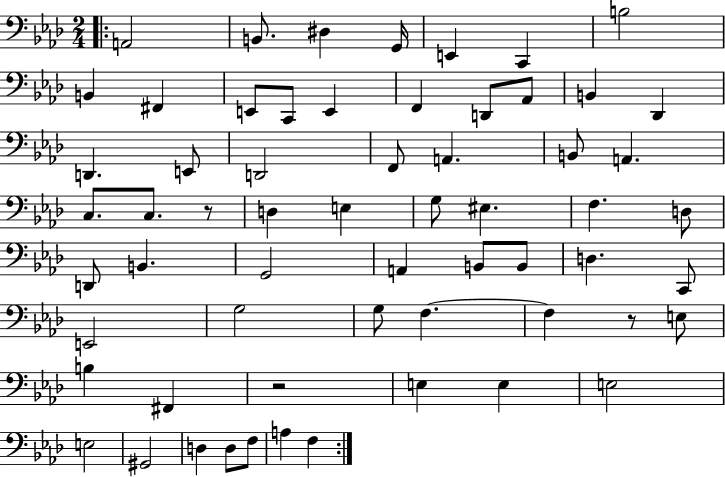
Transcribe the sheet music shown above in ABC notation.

X:1
T:
M:2/4
L:1/8
K:Ab clef=bass
|: =A,,4 | =B,,3/2 ^D,2 G,,/2 | =E,,2 C,,2 | =B,4 |
=B,,2 ^F,,2 | =E,, C,, =E,,2 | F,,2 =D,, A,, | =B,,2 D,,2 |
=D,,3 =E,, | =D,,4 | F,, =A,,3 | =B,, =A,,3 |
C,3/2 C,3/2 z | =D,2 =E,2 | G, ^E,3 | F,3 =D, |
=D,, =B,,3 | G,,4 | =A,,2 =B,, =B,, | =D,3 C,, |
=E,,4 | G,4 | G, F,3- | F,2 z =E, |
=B,2 ^F,,2 | z4 | =E,2 =E,2 | =E,4 |
=E,4 | ^G,,4 | =D,2 =D, F, | =A,2 F,2 :|